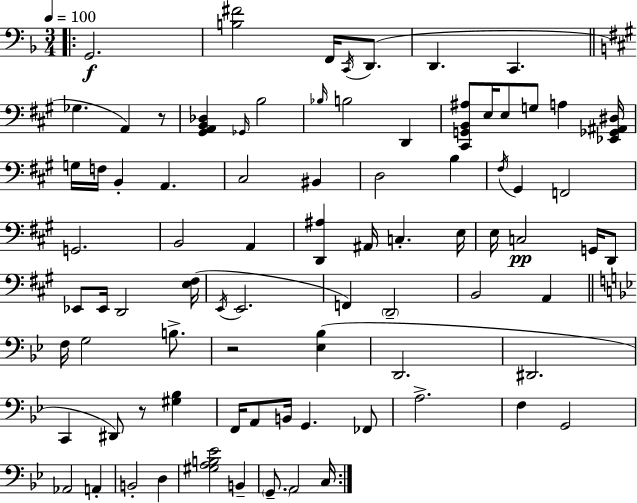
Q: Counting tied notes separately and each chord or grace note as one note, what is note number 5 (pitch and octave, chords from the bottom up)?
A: D2